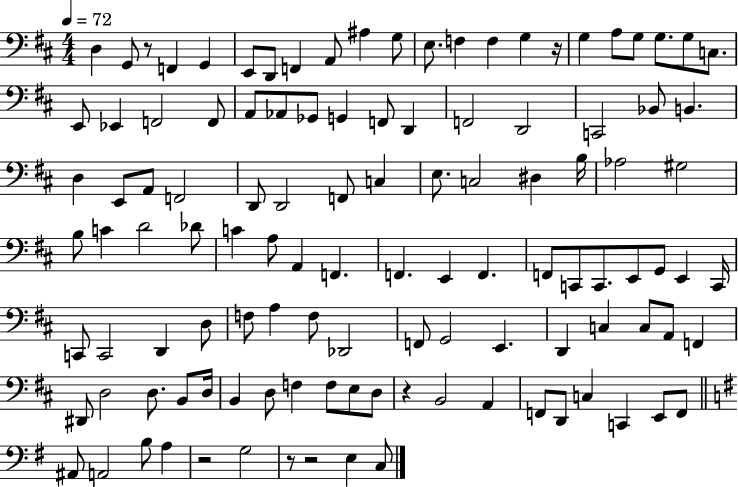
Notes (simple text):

D3/q G2/e R/e F2/q G2/q E2/e D2/e F2/q A2/e A#3/q G3/e E3/e. F3/q F3/q G3/q R/s G3/q A3/e G3/e G3/e. G3/e C3/e. E2/e Eb2/q F2/h F2/e A2/e Ab2/e Gb2/e G2/q F2/e D2/q F2/h D2/h C2/h Bb2/e B2/q. D3/q E2/e A2/e F2/h D2/e D2/h F2/e C3/q E3/e. C3/h D#3/q B3/s Ab3/h G#3/h B3/e C4/q D4/h Db4/e C4/q A3/e A2/q F2/q. F2/q. E2/q F2/q. F2/e C2/e C2/e. E2/e G2/e E2/q C2/s C2/e C2/h D2/q D3/e F3/e A3/q F3/e Db2/h F2/e G2/h E2/q. D2/q C3/q C3/e A2/e F2/q D#2/e D3/h D3/e. B2/e D3/s B2/q D3/e F3/q F3/e E3/e D3/e R/q B2/h A2/q F2/e D2/e C3/q C2/q E2/e F2/e A#2/e A2/h B3/e A3/q R/h G3/h R/e R/h E3/q C3/e